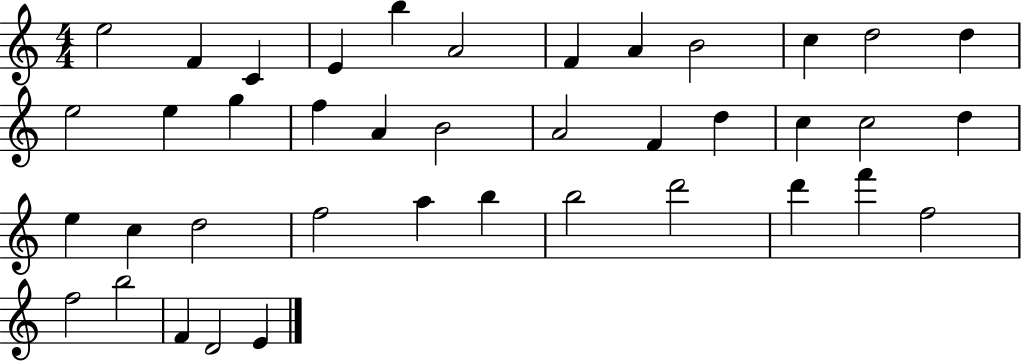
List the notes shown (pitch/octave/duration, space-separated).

E5/h F4/q C4/q E4/q B5/q A4/h F4/q A4/q B4/h C5/q D5/h D5/q E5/h E5/q G5/q F5/q A4/q B4/h A4/h F4/q D5/q C5/q C5/h D5/q E5/q C5/q D5/h F5/h A5/q B5/q B5/h D6/h D6/q F6/q F5/h F5/h B5/h F4/q D4/h E4/q